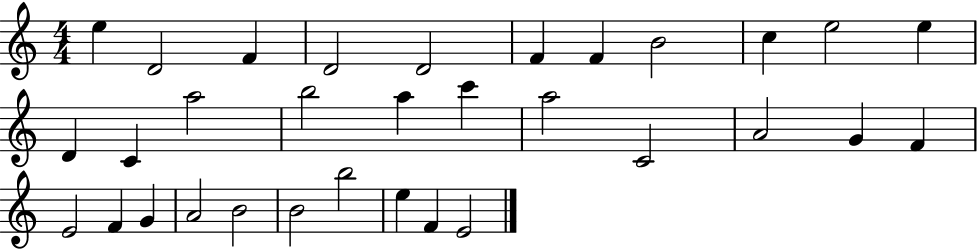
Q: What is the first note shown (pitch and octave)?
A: E5